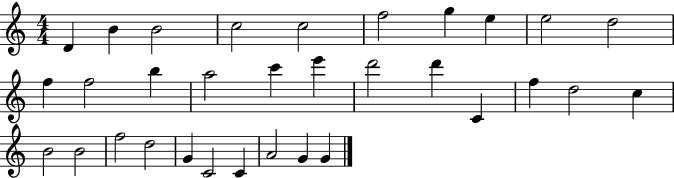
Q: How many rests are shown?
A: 0